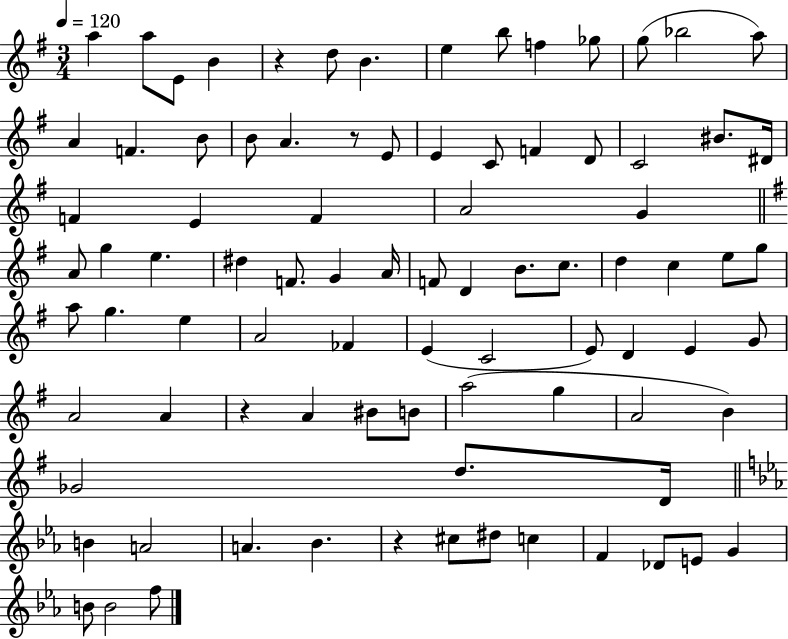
X:1
T:
M:3/4
L:1/8
Q:1/4=120
K:G
a2 a E B2 | z2 d B3 | e2 b =f2 _g | (g _b4 a) |
A2 =F3 B | B A3 z E | E2 C =F2 D | C4 ^B3/2 ^D/2 |
=F2 E2 =F2 | A4 G2 ||
K:G
A g2 e3 | ^d2 =F3/2 G2 A/2 | =F D2 B3/2 c3/2 | d2 c2 e g |
a g3 e2 | A4 _F2 | (E2 C4 | E) D2 E2 G |
A4 A2 | z2 A2 ^B =B | (a4 g2 | A4 B2) |
_G4 d3/2 D/2 ||
K:Eb
=B2 =A4 | =A3 B3 | z2 ^c ^d =c2 | F2 _D =E G2 |
=B =B4 f |]